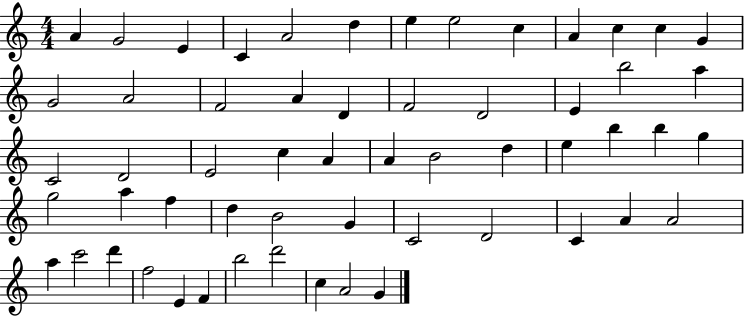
A4/q G4/h E4/q C4/q A4/h D5/q E5/q E5/h C5/q A4/q C5/q C5/q G4/q G4/h A4/h F4/h A4/q D4/q F4/h D4/h E4/q B5/h A5/q C4/h D4/h E4/h C5/q A4/q A4/q B4/h D5/q E5/q B5/q B5/q G5/q G5/h A5/q F5/q D5/q B4/h G4/q C4/h D4/h C4/q A4/q A4/h A5/q C6/h D6/q F5/h E4/q F4/q B5/h D6/h C5/q A4/h G4/q